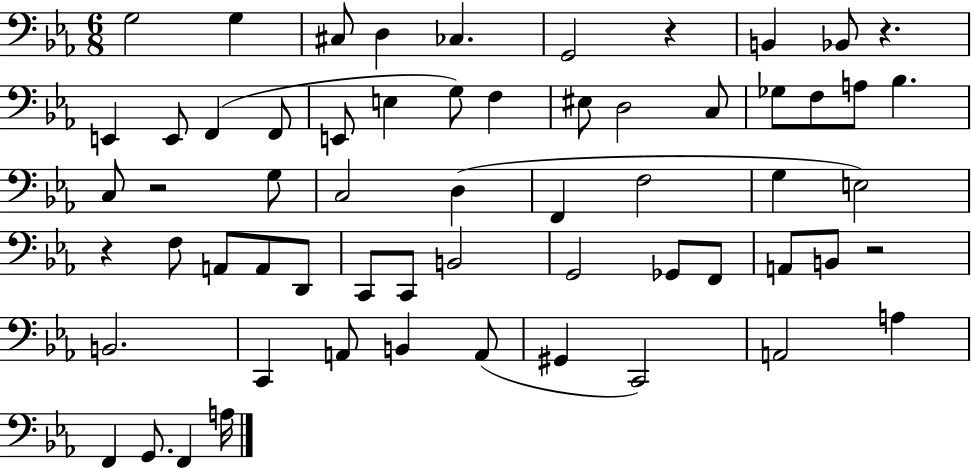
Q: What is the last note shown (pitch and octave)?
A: A3